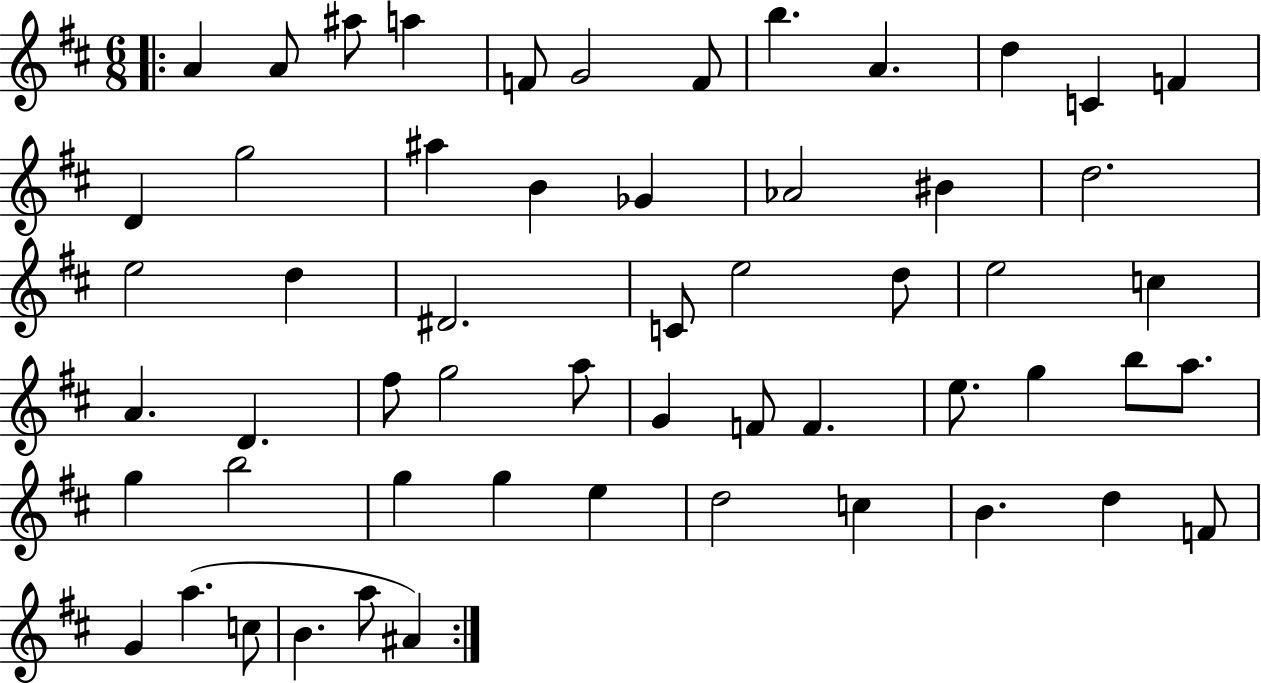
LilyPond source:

{
  \clef treble
  \numericTimeSignature
  \time 6/8
  \key d \major
  \repeat volta 2 { \bar ".|:" a'4 a'8 ais''8 a''4 | f'8 g'2 f'8 | b''4. a'4. | d''4 c'4 f'4 | \break d'4 g''2 | ais''4 b'4 ges'4 | aes'2 bis'4 | d''2. | \break e''2 d''4 | dis'2. | c'8 e''2 d''8 | e''2 c''4 | \break a'4. d'4. | fis''8 g''2 a''8 | g'4 f'8 f'4. | e''8. g''4 b''8 a''8. | \break g''4 b''2 | g''4 g''4 e''4 | d''2 c''4 | b'4. d''4 f'8 | \break g'4 a''4.( c''8 | b'4. a''8 ais'4) | }
}